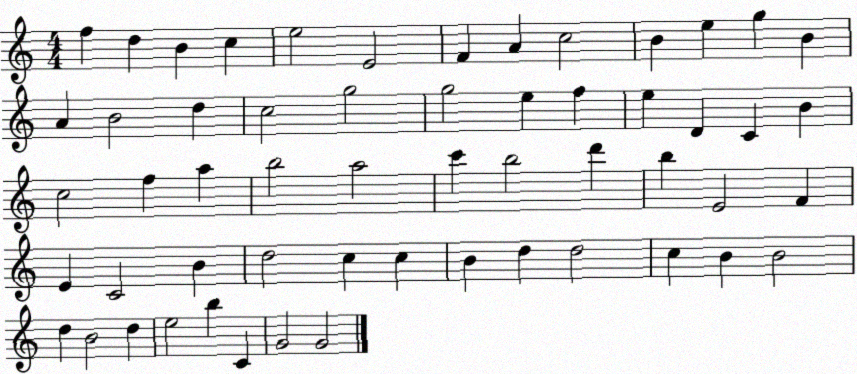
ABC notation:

X:1
T:
M:4/4
L:1/8
K:C
f2 d2 B2 c2 | e4 E4 | F2 A2 c4 | B2 e2 g2 B2 |
A2 B4 d2 | c4 g4 | g4 e2 f2 | e2 D2 C2 B2 |
c4 f2 a2 | b4 a4 | c'2 b4 d'2 | b2 E4 F2 |
E2 C4 B2 | d4 c2 c2 | B2 d2 d4 | c2 B2 B4 |
d2 B4 d2 | e4 b2 C2 | G4 G4 |]